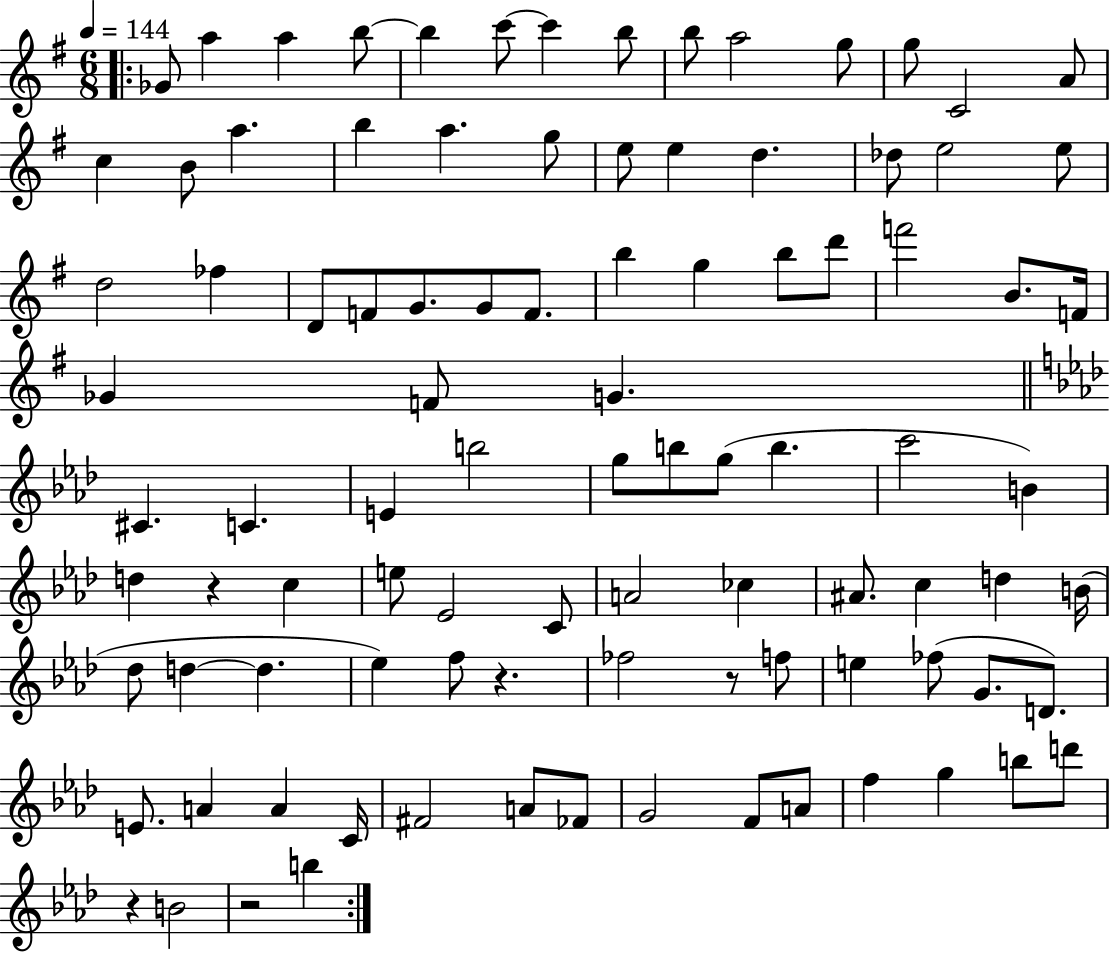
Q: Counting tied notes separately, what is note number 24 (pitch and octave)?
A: Db5